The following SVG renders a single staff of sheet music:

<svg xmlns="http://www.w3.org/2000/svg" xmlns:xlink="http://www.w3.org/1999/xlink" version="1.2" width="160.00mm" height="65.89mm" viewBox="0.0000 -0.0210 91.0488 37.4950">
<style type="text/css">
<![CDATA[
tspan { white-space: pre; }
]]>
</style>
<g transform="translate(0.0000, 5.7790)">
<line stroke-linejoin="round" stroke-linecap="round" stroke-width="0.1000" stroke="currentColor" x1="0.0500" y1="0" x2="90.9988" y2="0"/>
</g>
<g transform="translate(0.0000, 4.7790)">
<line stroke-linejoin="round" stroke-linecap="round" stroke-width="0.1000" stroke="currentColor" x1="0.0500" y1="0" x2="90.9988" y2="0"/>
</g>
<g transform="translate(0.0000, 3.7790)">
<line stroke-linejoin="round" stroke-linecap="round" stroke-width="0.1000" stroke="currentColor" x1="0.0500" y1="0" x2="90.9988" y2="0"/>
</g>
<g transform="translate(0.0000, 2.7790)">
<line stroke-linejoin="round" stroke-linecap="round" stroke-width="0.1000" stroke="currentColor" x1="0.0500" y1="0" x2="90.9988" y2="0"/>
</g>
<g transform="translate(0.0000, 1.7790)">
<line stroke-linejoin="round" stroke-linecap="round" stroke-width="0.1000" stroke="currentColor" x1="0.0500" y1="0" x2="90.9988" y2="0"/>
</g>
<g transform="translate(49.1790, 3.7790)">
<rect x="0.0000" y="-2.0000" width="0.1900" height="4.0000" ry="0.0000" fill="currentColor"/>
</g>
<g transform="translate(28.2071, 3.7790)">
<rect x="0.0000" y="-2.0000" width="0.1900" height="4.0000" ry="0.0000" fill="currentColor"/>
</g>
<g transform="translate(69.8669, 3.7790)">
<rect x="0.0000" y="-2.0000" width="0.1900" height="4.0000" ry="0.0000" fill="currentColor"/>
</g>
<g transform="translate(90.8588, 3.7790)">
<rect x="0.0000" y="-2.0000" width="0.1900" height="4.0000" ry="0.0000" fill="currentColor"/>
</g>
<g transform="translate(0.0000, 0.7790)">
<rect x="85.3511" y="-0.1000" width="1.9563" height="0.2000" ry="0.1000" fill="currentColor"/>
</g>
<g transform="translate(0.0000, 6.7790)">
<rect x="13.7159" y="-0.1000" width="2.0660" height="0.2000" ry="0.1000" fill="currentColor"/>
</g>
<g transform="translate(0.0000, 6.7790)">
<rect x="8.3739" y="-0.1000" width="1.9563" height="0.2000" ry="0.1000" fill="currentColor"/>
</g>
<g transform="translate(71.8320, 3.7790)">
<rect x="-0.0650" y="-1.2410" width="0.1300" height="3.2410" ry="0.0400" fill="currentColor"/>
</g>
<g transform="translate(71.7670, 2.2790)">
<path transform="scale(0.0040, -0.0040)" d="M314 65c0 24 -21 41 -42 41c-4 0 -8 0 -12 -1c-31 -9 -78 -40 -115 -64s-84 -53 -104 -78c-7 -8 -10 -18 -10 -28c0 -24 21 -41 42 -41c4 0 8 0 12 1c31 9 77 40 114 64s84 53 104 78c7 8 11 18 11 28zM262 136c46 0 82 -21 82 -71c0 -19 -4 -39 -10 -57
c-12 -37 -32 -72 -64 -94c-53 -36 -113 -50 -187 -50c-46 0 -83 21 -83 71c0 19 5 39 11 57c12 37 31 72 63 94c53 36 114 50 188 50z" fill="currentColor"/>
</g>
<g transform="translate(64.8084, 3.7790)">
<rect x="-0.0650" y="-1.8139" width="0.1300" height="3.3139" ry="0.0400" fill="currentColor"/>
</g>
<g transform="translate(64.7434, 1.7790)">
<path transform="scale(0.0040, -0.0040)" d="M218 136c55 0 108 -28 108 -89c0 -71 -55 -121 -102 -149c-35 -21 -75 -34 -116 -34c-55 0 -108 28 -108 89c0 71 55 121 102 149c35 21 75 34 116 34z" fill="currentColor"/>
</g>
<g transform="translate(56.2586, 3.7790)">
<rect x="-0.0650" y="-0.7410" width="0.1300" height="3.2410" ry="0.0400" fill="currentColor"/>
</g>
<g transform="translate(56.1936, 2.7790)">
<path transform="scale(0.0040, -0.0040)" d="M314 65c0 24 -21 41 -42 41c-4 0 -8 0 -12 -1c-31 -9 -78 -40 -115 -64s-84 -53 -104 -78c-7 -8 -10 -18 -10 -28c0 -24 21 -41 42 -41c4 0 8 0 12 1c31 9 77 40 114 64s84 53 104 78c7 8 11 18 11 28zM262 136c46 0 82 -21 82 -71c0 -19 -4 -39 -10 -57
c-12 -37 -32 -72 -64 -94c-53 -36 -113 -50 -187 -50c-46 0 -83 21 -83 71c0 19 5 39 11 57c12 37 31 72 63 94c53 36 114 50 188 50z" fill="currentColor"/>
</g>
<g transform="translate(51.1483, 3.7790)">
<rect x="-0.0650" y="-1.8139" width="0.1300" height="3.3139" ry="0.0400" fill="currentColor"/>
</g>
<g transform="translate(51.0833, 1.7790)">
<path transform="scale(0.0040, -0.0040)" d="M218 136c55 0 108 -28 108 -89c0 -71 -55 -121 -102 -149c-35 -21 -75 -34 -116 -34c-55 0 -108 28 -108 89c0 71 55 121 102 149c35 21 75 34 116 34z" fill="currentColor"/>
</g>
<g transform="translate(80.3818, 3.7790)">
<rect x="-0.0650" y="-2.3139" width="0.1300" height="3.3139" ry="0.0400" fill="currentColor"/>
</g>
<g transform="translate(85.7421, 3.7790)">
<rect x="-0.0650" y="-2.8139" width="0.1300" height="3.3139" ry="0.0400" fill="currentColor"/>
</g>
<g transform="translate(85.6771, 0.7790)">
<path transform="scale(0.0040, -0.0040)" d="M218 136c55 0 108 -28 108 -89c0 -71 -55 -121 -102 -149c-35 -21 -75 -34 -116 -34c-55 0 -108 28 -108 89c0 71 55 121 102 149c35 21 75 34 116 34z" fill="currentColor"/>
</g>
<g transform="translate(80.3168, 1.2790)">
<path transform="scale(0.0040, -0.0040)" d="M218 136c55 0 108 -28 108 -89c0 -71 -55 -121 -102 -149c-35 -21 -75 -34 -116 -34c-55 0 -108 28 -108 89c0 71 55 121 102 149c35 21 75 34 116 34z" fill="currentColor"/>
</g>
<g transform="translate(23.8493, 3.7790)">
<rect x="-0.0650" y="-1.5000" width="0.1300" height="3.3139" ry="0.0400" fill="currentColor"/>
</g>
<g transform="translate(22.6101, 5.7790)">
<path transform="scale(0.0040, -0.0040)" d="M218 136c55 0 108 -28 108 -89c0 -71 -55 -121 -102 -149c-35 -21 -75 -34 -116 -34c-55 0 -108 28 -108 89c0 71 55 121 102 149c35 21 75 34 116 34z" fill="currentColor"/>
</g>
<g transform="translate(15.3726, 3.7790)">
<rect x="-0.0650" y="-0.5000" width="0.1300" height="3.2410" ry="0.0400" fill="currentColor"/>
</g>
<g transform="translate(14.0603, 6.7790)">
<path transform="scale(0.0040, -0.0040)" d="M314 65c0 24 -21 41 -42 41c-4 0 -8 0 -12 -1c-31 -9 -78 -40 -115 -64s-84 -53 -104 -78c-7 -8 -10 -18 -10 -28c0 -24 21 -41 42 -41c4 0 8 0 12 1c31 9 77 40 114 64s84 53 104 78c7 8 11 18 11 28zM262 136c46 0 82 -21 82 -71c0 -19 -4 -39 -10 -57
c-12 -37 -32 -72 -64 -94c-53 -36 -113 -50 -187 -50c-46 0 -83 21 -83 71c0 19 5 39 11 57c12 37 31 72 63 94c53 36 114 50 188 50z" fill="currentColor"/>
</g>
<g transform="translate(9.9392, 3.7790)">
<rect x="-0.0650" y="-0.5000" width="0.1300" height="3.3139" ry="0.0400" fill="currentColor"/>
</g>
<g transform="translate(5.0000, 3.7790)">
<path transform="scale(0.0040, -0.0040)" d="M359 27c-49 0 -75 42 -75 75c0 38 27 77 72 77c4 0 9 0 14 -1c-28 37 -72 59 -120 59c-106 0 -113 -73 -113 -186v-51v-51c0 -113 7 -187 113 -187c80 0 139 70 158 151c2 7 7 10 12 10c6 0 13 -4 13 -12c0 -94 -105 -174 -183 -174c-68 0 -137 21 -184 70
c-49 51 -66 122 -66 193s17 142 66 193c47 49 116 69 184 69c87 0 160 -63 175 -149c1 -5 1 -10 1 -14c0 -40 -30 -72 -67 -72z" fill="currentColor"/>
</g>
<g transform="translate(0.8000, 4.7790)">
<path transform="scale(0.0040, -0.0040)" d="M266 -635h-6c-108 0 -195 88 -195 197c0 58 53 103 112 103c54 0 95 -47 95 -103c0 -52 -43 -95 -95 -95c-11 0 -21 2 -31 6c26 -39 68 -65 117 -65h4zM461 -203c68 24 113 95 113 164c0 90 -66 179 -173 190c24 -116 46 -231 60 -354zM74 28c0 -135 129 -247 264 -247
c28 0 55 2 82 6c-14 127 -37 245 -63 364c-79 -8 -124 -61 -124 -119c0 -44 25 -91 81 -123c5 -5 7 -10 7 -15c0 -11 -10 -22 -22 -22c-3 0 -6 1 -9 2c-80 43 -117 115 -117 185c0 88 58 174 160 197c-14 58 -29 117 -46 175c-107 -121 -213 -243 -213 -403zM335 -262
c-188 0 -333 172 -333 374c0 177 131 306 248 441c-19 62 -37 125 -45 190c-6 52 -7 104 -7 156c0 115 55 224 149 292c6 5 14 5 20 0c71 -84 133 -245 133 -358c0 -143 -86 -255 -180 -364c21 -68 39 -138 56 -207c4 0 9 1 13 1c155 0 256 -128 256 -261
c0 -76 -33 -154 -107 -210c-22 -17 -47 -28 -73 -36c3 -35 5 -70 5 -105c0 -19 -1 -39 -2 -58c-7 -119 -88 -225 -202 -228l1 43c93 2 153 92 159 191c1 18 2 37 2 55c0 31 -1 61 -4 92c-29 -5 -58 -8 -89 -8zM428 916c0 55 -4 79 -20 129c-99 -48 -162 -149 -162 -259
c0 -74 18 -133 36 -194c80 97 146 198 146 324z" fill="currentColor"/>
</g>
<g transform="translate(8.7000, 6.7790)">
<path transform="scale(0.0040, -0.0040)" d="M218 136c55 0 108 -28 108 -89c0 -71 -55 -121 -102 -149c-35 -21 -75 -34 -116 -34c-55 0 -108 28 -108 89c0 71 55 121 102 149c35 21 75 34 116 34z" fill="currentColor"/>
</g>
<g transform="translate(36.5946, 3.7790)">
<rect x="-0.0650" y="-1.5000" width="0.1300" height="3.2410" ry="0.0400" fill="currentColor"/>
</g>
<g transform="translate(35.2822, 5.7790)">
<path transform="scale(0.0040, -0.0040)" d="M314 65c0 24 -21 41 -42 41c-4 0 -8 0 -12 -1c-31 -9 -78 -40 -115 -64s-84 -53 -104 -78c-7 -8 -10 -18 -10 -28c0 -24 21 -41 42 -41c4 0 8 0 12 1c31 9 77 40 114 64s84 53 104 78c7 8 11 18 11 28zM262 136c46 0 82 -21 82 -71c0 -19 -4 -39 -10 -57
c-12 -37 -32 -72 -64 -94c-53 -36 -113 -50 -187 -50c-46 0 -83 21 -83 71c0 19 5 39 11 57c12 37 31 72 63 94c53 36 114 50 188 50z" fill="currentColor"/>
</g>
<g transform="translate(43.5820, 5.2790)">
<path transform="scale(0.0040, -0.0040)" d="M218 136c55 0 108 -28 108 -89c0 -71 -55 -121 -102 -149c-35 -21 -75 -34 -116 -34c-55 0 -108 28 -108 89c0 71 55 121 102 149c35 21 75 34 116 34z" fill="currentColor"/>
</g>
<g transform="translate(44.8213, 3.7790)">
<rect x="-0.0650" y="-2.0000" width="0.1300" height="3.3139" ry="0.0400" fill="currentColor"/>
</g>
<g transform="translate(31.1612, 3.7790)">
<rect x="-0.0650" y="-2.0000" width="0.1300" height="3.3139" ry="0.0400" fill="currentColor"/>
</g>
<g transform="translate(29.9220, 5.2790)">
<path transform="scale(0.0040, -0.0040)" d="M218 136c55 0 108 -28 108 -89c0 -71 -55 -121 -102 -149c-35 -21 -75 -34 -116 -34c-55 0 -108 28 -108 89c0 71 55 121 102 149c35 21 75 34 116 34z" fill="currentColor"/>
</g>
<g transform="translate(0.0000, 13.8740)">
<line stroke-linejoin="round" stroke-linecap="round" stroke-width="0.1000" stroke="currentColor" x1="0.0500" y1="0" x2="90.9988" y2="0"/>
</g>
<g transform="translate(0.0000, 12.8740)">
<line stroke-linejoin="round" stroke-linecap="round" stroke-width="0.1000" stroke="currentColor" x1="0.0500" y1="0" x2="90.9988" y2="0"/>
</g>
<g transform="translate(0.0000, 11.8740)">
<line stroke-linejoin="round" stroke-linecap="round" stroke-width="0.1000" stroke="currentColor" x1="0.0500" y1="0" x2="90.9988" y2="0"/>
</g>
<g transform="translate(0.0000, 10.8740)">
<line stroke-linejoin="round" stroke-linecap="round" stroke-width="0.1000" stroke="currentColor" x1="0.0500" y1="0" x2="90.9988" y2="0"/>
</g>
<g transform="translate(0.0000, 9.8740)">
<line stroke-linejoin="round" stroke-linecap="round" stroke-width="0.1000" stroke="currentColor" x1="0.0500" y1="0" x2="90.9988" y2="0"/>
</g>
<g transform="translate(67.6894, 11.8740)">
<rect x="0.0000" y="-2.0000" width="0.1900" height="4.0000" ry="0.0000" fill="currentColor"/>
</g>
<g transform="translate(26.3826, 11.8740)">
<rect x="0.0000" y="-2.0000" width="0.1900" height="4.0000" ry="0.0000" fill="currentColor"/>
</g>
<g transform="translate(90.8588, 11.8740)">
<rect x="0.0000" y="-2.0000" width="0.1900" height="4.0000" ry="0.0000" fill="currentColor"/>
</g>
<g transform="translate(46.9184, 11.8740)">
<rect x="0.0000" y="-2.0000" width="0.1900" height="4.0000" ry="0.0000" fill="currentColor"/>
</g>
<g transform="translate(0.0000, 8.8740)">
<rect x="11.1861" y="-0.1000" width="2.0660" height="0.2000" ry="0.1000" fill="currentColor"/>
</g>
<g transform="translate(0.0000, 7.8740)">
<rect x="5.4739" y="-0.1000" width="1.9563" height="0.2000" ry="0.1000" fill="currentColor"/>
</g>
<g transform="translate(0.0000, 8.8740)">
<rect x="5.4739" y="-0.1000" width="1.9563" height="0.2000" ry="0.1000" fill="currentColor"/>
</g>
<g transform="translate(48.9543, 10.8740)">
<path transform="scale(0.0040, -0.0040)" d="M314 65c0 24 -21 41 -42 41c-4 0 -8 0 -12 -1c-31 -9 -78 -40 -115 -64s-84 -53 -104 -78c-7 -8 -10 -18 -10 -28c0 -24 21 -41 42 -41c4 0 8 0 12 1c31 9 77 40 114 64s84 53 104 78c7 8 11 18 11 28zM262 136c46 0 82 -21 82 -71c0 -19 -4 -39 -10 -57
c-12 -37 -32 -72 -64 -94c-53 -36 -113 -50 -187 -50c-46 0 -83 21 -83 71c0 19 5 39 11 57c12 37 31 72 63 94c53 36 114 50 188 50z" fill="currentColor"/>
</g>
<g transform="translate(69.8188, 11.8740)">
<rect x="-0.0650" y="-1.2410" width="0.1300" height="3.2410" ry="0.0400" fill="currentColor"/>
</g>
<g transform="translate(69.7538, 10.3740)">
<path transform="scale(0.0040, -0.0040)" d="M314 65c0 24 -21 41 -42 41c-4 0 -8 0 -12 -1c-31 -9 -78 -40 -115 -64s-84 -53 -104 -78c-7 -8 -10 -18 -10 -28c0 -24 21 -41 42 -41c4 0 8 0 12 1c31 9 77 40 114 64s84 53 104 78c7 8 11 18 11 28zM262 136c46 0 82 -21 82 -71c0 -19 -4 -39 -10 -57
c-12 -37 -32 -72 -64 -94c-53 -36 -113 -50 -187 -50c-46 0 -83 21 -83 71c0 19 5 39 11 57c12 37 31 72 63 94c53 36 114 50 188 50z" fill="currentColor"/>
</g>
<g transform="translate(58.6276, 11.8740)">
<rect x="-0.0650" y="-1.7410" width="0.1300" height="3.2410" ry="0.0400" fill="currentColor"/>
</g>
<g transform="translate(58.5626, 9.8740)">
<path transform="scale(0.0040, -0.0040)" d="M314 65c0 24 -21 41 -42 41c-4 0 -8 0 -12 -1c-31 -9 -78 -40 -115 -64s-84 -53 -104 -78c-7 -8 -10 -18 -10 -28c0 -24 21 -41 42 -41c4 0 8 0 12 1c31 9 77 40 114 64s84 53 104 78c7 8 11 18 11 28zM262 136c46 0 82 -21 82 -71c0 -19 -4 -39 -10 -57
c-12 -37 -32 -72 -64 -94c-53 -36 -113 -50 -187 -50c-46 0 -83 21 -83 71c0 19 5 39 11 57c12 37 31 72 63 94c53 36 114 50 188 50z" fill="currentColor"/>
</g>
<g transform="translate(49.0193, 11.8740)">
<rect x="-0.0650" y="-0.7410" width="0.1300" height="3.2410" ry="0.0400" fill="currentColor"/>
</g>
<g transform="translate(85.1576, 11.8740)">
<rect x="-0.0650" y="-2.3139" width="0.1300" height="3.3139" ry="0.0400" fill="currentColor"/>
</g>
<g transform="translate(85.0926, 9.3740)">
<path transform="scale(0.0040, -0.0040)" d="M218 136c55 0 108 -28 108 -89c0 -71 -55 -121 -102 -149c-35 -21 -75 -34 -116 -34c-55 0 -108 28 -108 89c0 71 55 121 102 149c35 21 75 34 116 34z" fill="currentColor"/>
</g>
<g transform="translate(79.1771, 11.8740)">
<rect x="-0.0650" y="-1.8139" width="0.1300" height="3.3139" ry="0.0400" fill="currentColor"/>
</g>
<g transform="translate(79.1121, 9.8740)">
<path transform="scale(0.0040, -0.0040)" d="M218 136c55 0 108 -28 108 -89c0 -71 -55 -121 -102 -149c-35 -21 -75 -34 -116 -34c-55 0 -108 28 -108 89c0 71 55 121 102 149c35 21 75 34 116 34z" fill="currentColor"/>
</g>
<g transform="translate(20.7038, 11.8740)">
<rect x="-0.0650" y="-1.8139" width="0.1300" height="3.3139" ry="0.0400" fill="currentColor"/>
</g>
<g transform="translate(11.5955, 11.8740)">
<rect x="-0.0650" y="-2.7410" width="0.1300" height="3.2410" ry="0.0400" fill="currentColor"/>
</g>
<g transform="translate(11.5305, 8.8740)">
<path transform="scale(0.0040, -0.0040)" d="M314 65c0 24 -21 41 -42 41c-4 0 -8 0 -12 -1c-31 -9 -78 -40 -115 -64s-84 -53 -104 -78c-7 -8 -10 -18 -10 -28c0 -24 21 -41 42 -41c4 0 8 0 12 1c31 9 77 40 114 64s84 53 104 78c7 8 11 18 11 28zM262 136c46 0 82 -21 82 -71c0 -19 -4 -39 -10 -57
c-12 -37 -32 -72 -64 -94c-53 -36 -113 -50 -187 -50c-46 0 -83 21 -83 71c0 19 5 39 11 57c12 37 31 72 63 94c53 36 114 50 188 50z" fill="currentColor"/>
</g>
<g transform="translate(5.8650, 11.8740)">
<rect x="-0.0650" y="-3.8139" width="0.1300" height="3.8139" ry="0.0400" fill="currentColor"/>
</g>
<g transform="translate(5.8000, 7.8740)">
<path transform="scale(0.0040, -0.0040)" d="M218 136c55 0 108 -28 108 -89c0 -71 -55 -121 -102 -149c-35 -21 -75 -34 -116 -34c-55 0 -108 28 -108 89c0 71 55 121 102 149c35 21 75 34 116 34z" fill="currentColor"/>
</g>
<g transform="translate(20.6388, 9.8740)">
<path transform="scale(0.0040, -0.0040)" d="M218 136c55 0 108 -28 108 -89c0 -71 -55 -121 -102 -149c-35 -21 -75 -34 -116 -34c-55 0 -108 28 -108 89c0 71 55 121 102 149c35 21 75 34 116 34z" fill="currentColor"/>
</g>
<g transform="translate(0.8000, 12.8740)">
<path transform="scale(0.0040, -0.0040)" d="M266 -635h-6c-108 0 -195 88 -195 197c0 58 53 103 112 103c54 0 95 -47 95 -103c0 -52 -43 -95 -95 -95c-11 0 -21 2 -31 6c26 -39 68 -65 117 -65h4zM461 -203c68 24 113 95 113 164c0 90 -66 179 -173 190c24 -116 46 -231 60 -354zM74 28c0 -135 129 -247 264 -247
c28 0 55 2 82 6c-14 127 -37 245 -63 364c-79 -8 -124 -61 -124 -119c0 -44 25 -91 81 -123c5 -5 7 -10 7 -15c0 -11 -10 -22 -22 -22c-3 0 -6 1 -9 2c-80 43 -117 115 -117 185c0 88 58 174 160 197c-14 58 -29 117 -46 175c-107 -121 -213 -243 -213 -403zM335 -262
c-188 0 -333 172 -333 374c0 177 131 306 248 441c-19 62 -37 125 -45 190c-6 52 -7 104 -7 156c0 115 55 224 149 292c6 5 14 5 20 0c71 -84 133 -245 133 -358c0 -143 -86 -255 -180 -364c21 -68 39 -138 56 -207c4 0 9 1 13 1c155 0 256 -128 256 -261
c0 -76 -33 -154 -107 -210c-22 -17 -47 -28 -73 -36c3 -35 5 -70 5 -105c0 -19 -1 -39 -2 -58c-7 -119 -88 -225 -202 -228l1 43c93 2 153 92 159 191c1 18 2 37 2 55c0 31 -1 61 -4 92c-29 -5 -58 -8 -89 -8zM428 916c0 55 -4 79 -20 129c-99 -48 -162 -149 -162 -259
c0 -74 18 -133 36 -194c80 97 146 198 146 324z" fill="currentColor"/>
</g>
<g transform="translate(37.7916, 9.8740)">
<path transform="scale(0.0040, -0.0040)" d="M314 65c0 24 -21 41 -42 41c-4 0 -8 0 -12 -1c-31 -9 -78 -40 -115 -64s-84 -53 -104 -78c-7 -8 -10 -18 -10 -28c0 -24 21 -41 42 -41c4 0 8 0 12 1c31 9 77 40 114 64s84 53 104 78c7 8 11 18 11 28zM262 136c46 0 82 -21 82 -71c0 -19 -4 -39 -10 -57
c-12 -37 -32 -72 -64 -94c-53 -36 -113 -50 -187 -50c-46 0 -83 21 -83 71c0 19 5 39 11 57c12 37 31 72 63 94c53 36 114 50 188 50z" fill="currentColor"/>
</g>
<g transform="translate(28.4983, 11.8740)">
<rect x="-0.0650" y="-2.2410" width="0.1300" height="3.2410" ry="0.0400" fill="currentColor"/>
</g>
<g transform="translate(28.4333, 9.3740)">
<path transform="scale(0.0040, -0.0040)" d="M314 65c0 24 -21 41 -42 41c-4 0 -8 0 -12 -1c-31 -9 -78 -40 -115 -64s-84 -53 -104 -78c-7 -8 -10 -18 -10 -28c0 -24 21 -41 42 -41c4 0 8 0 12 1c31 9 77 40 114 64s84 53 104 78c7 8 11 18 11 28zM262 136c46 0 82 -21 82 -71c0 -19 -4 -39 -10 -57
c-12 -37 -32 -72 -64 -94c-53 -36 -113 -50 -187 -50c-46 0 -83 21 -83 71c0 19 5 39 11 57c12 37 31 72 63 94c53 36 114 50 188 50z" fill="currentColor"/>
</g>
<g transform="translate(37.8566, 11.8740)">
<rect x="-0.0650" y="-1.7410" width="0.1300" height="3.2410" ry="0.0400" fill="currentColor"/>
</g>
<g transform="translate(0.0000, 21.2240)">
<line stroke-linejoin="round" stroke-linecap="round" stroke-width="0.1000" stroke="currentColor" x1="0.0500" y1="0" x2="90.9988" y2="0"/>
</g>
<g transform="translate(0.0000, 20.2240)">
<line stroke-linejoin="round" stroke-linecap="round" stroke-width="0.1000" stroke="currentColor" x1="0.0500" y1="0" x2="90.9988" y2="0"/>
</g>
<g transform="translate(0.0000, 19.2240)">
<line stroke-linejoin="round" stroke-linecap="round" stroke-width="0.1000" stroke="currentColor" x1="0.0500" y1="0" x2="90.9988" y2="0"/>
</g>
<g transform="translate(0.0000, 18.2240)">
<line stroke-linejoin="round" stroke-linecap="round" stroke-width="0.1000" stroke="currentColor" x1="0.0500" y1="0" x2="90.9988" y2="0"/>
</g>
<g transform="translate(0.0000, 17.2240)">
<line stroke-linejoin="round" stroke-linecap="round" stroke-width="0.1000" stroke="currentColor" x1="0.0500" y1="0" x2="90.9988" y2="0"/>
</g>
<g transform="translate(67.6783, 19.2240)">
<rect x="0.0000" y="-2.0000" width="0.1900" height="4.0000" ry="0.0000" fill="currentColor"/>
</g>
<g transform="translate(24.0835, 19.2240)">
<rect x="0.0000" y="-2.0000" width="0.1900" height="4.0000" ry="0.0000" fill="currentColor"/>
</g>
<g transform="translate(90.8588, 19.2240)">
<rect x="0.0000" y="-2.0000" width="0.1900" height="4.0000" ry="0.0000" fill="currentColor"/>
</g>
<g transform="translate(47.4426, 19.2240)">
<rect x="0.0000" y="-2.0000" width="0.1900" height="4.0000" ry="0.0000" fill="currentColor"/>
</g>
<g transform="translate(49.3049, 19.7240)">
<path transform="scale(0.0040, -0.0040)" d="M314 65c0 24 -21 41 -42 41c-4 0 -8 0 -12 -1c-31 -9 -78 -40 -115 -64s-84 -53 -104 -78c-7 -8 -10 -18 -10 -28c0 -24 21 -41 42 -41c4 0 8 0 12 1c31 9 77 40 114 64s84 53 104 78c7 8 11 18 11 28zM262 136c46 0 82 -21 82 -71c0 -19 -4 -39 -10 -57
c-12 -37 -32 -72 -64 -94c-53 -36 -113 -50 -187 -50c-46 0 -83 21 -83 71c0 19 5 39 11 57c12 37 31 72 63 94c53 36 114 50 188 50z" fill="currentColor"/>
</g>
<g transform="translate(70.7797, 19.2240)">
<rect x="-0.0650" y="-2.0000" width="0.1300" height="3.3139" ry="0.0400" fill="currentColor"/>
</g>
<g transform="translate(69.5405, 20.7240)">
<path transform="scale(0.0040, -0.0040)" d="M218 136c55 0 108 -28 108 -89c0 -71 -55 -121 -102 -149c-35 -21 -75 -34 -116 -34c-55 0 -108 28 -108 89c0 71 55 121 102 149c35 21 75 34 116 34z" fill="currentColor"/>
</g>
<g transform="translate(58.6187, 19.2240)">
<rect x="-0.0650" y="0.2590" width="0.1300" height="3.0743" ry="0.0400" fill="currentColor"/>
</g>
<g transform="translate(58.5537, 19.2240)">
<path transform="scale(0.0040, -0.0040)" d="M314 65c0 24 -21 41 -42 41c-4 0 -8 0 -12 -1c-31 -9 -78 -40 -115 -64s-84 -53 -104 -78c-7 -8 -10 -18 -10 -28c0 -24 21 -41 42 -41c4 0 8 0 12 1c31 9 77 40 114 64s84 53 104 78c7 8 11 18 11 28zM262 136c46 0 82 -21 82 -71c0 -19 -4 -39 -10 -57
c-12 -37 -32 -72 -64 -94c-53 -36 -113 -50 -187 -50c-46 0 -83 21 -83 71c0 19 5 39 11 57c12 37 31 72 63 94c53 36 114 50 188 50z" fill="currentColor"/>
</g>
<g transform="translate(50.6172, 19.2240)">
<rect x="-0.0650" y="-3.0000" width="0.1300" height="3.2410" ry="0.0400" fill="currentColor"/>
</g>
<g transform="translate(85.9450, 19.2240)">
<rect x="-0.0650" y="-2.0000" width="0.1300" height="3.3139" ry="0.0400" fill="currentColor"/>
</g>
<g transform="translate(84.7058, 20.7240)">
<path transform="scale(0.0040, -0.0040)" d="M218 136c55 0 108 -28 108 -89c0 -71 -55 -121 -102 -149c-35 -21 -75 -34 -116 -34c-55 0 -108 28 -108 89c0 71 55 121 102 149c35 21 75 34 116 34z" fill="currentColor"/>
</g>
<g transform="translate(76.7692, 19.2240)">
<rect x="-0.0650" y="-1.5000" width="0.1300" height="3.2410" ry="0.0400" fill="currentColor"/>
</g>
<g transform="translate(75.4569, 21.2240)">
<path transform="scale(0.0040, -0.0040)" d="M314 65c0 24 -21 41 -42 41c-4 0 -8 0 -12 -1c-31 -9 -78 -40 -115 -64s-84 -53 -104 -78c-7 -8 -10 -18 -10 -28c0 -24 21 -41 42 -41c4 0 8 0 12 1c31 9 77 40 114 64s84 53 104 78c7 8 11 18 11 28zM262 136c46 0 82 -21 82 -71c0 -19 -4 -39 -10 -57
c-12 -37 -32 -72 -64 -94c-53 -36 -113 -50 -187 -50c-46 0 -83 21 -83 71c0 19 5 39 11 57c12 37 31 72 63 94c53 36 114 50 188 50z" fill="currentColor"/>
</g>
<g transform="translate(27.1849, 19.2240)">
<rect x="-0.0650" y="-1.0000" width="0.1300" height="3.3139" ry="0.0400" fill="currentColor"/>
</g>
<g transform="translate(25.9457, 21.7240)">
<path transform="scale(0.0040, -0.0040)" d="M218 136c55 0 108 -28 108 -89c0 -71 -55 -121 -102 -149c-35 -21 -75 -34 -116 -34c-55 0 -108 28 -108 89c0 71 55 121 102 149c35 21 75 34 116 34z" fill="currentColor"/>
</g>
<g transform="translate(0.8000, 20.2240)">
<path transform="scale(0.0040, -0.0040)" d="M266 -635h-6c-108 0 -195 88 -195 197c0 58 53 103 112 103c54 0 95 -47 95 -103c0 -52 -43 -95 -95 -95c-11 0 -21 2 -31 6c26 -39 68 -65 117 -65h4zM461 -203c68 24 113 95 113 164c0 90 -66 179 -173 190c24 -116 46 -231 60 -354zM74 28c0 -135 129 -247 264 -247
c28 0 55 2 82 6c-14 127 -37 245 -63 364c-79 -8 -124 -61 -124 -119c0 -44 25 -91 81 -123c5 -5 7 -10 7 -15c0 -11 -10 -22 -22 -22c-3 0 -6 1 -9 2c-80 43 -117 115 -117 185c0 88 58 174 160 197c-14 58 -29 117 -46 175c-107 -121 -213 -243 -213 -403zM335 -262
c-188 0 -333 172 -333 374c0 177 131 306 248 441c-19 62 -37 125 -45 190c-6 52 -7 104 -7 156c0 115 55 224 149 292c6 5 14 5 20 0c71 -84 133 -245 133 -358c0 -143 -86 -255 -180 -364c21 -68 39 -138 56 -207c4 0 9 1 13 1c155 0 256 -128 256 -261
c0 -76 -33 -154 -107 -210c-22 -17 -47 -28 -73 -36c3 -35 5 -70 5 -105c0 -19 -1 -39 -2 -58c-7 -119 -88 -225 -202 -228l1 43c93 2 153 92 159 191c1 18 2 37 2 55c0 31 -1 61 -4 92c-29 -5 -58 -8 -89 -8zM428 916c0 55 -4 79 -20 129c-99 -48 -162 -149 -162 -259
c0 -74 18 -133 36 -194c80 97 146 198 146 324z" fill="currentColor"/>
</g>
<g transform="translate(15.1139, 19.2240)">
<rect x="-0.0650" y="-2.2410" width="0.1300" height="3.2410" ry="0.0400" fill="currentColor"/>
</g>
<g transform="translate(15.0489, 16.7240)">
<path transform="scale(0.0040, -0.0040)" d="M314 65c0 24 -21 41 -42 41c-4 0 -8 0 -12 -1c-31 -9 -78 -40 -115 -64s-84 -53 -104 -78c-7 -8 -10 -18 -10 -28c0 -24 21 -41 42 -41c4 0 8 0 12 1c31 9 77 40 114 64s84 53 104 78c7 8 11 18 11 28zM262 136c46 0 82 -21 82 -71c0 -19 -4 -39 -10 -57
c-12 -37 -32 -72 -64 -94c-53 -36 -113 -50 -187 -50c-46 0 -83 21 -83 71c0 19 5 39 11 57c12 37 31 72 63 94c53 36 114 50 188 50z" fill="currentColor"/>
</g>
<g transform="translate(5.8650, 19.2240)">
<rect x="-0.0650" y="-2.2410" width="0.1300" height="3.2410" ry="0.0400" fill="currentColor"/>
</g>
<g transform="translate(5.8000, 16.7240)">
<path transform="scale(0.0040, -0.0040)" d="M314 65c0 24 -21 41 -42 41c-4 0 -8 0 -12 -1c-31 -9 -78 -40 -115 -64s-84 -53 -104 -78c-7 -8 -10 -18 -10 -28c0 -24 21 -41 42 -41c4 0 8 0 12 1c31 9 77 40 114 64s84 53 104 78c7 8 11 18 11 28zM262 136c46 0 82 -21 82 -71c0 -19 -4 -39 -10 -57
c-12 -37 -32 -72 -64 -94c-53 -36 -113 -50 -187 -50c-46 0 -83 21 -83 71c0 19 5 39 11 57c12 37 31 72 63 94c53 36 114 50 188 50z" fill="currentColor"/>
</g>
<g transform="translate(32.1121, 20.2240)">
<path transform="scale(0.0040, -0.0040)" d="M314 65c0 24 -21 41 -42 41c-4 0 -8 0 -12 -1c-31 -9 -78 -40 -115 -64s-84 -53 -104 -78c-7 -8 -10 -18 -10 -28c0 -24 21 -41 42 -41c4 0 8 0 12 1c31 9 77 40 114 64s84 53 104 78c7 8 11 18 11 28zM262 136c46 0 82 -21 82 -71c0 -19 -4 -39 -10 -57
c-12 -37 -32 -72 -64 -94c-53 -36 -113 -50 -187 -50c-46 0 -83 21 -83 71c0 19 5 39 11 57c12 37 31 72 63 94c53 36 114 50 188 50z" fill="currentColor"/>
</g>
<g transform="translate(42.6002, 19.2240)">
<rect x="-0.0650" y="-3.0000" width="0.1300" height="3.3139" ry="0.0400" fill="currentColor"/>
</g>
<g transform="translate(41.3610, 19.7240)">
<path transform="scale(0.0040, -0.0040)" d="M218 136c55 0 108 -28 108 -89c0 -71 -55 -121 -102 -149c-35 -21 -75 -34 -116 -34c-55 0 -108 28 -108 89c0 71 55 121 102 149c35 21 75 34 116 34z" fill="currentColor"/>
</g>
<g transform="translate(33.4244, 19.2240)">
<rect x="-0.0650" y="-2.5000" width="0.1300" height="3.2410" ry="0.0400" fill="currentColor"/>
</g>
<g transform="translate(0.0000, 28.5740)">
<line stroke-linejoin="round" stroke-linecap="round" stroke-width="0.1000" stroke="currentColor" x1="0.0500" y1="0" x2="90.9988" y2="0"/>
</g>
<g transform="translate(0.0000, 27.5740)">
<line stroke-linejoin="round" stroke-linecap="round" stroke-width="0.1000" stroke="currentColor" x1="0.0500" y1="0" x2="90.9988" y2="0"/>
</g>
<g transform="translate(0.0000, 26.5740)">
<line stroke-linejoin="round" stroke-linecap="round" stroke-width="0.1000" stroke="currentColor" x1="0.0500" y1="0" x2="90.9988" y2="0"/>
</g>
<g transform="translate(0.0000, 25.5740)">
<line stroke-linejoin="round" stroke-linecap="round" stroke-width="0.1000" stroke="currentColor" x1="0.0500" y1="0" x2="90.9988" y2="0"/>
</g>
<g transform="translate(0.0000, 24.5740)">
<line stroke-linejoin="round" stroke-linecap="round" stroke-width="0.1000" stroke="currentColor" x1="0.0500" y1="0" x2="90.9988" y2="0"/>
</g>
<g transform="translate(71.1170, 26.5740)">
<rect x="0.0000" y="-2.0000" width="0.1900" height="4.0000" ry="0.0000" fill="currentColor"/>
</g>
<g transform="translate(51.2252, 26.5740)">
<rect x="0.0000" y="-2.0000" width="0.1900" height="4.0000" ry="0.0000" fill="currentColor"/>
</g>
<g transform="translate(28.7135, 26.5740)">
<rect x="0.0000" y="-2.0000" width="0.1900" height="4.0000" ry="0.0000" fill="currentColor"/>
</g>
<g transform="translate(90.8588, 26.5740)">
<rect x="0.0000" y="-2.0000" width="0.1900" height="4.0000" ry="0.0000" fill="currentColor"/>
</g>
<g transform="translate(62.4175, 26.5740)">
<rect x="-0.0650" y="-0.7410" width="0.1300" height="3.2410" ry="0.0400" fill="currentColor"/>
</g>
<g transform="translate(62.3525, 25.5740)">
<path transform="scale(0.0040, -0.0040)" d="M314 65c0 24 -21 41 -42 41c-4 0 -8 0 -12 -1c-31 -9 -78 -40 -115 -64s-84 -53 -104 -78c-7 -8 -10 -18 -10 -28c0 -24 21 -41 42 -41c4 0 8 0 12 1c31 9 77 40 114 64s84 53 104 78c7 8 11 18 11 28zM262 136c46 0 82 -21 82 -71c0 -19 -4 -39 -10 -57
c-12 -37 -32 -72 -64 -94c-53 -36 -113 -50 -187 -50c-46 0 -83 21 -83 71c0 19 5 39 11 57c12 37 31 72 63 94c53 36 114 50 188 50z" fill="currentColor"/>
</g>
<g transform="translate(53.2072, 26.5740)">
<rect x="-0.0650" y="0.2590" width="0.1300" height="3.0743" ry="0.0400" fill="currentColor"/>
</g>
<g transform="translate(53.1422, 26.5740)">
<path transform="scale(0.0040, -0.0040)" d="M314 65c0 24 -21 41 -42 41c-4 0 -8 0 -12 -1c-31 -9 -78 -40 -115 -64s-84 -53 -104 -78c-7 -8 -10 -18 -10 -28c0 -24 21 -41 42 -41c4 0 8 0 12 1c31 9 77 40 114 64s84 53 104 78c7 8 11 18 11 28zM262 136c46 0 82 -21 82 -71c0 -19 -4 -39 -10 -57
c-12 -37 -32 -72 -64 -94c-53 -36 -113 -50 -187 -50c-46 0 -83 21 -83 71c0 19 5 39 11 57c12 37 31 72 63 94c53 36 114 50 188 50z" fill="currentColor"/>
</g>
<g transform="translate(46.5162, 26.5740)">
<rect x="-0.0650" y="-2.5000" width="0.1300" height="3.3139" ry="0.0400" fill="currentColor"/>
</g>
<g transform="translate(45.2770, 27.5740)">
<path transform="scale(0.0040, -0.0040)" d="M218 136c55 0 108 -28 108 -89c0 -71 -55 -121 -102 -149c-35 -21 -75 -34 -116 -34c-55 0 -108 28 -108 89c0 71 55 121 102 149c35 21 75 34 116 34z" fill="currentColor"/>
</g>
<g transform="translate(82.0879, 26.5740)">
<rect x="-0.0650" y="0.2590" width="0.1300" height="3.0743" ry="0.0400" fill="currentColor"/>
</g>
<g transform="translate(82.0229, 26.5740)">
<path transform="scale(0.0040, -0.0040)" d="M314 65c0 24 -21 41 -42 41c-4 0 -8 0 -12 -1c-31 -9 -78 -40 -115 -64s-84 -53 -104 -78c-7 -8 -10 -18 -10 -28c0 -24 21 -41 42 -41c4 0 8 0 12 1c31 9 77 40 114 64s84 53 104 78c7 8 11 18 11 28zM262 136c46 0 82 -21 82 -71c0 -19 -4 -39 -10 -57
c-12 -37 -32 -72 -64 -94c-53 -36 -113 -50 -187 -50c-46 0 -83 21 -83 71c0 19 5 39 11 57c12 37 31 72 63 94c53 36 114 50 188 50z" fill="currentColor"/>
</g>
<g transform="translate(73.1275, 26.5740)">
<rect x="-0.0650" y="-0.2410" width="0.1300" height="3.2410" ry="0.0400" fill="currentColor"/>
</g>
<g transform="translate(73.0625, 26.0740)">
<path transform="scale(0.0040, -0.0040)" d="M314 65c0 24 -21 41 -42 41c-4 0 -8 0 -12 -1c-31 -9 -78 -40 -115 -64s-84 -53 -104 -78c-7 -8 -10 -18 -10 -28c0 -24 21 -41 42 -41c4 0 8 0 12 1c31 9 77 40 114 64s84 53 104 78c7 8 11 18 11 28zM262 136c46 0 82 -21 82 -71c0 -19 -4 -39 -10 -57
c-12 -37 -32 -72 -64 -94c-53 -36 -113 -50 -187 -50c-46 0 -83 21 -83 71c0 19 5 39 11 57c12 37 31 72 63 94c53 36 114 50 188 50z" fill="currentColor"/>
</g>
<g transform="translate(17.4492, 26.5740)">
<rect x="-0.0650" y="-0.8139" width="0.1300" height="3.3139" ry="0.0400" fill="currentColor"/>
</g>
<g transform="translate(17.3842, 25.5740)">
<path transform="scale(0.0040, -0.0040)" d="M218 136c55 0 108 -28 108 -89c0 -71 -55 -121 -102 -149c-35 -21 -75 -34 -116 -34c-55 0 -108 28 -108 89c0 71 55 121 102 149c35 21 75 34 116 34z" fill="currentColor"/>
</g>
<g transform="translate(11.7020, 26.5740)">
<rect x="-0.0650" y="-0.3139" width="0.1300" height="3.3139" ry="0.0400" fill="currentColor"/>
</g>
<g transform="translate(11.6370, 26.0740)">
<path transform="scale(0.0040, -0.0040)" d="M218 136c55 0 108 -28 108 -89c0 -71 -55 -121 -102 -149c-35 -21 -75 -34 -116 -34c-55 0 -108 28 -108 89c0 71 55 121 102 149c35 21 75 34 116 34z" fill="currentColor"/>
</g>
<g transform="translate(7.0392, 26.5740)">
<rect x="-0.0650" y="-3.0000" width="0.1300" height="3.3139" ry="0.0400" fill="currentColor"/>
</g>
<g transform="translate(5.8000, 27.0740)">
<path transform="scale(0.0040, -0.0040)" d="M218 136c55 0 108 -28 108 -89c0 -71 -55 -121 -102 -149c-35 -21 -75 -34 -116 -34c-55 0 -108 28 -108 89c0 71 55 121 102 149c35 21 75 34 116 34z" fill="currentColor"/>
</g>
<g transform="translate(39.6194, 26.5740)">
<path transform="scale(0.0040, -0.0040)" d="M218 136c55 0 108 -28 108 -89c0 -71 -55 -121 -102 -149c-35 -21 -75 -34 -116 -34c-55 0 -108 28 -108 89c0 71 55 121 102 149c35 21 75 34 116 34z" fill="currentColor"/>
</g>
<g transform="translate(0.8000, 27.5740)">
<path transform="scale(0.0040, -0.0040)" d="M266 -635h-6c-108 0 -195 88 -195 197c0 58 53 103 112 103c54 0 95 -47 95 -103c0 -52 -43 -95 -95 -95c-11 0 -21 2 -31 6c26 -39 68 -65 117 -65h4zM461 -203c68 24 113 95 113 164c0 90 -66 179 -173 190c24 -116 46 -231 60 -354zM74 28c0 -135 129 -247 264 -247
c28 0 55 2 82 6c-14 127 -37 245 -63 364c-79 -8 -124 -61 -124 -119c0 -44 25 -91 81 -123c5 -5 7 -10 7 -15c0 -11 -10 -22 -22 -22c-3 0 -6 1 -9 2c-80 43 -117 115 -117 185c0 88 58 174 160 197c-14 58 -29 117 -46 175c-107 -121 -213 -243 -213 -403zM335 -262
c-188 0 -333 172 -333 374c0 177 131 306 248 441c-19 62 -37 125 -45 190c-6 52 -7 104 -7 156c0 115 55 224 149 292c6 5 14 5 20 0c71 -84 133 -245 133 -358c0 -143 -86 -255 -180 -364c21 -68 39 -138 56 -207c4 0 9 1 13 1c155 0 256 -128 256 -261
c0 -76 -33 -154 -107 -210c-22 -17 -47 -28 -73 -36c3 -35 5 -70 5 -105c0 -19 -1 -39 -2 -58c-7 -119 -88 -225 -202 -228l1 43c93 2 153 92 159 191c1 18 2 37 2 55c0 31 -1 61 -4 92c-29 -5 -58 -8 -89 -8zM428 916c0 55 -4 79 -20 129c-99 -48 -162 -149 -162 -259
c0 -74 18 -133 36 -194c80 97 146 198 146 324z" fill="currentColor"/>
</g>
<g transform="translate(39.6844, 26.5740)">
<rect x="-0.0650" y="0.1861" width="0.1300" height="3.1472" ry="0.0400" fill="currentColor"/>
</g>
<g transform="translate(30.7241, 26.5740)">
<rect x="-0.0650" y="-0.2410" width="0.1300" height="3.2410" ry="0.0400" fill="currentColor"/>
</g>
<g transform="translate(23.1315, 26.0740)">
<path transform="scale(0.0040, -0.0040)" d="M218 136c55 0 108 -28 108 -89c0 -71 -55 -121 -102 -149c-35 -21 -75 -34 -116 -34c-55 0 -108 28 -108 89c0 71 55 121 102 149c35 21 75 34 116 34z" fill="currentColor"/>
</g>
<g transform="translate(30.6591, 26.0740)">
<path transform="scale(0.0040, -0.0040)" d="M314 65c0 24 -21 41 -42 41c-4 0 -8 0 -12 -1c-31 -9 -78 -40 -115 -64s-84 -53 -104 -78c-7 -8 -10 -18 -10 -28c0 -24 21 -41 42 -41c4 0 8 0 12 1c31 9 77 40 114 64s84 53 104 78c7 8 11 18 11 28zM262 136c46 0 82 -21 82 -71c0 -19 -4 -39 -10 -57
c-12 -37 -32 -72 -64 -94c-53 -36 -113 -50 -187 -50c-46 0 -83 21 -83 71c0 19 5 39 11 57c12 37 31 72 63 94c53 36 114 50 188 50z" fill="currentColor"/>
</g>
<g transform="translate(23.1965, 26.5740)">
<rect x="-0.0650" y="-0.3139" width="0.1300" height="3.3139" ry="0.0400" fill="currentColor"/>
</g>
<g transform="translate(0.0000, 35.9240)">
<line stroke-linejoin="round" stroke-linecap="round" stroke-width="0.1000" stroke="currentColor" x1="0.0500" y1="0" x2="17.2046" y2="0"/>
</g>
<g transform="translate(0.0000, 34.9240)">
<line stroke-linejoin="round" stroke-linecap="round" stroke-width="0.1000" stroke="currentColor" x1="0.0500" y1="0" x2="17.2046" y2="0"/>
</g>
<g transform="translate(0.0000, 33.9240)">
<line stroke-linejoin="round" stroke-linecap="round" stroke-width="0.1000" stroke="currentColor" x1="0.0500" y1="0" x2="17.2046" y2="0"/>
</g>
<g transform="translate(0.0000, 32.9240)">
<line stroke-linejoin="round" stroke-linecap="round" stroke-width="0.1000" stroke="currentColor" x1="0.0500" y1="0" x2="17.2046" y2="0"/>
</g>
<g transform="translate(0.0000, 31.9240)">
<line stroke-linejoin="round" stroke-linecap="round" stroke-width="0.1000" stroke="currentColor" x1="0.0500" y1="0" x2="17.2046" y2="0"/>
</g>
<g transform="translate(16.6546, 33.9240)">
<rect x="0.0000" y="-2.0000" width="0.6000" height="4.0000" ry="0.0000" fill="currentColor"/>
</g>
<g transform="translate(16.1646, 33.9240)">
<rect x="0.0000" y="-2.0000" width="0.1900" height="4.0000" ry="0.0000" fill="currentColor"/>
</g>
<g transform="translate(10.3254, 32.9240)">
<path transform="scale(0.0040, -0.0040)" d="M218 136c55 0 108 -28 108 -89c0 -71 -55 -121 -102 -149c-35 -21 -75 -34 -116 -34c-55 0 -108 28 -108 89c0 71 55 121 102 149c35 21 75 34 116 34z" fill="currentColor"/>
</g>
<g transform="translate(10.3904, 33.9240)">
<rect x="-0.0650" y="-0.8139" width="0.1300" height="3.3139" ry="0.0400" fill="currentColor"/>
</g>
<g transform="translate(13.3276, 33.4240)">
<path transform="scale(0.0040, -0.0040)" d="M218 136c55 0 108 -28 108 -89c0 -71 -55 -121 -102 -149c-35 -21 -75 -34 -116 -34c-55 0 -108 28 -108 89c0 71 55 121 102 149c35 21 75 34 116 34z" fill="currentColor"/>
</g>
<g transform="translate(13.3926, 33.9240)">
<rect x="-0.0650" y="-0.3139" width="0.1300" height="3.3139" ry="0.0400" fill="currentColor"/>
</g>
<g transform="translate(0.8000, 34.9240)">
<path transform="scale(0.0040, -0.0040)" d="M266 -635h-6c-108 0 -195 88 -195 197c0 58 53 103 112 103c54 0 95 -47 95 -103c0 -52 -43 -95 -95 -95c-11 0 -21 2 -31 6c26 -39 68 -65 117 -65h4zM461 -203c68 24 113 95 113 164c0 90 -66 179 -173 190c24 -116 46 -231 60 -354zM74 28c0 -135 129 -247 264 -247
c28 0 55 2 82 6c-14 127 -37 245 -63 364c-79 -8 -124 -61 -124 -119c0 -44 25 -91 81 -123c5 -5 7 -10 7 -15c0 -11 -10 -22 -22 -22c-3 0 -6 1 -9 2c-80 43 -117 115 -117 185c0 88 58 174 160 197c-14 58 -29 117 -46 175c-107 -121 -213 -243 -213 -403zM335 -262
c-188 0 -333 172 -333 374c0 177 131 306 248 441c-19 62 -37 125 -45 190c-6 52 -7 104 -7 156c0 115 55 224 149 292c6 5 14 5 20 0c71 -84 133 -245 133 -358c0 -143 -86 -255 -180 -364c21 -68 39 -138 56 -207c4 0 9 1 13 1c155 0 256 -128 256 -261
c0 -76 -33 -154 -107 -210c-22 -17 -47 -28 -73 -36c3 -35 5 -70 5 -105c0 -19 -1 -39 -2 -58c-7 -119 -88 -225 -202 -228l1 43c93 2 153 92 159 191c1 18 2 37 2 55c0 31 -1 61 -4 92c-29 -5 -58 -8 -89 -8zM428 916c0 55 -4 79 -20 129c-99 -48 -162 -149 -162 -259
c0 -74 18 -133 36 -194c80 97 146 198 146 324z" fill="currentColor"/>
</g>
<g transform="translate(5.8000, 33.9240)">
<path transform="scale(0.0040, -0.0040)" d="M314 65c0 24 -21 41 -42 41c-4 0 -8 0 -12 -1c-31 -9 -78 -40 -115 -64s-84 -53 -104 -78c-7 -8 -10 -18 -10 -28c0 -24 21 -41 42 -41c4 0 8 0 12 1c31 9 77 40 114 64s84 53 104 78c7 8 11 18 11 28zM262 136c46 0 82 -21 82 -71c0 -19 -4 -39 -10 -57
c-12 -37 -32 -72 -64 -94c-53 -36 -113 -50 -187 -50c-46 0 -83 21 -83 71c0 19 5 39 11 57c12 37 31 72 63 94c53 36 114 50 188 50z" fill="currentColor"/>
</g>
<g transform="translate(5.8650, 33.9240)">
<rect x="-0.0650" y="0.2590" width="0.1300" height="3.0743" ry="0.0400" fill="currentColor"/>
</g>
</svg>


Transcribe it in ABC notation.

X:1
T:
M:C
L:1/8
K:C
C2 C4 E2 | F2 E4 F2 | f2 d4 f2 | e4 g2 a2 |
c'2 a4 f2 | g4 f4 | d4 f4 | e4 f2 g2 |
g4 g4 | D2 G4 A2 | A4 B4 | F2 E4 F2 |
A2 c2 d2 c2 | c4 B2 G2 | B4 d4 | c4 B4 |
B4 d2 c2 |]